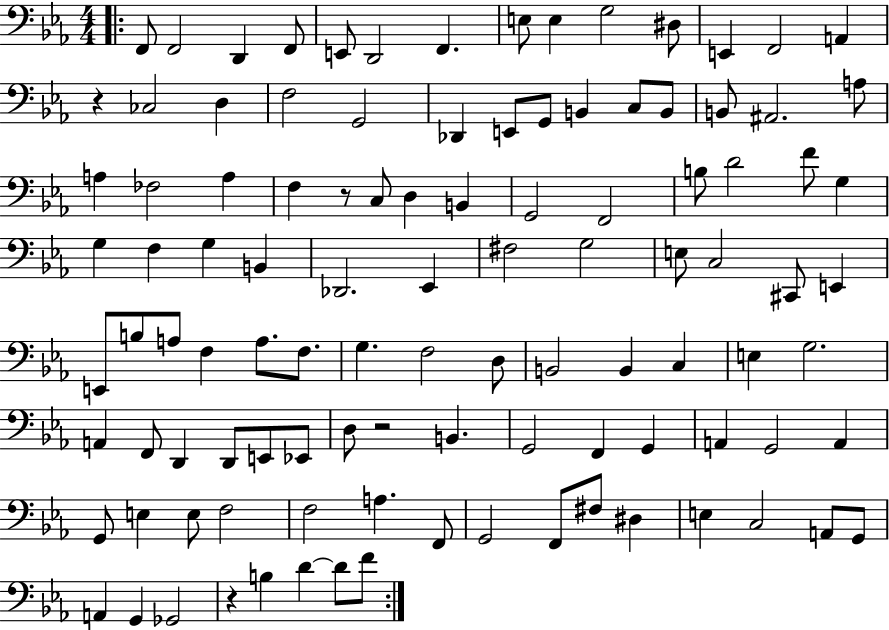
F2/e F2/h D2/q F2/e E2/e D2/h F2/q. E3/e E3/q G3/h D#3/e E2/q F2/h A2/q R/q Cb3/h D3/q F3/h G2/h Db2/q E2/e G2/e B2/q C3/e B2/e B2/e A#2/h. A3/e A3/q Fb3/h A3/q F3/q R/e C3/e D3/q B2/q G2/h F2/h B3/e D4/h F4/e G3/q G3/q F3/q G3/q B2/q Db2/h. Eb2/q F#3/h G3/h E3/e C3/h C#2/e E2/q E2/e B3/e A3/e F3/q A3/e. F3/e. G3/q. F3/h D3/e B2/h B2/q C3/q E3/q G3/h. A2/q F2/e D2/q D2/e E2/e Eb2/e D3/e R/h B2/q. G2/h F2/q G2/q A2/q G2/h A2/q G2/e E3/q E3/e F3/h F3/h A3/q. F2/e G2/h F2/e F#3/e D#3/q E3/q C3/h A2/e G2/e A2/q G2/q Gb2/h R/q B3/q D4/q D4/e F4/e